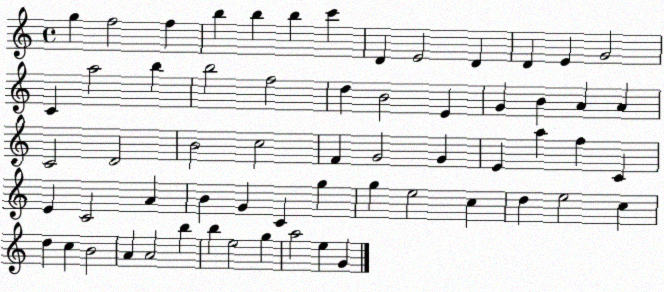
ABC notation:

X:1
T:
M:C
L:1/8
K:C
g2 f4 f2 | b2 b2 b2 c'2 | D2 E4 D2 | D2 E2 G4 |
C2 a4 b2 | b4 f4 | d2 B4 E2 | G2 B2 A2 A2 |
C4 D4 | B4 c4 | F2 G4 G2 | E2 a2 f2 C2 |
E2 C4 A2 | B2 G2 C2 g2 | g2 e4 c2 | d2 e4 c2 |
d2 c2 B4 | A2 A4 b2 | b2 e4 g2 | a4 e2 G2 |]